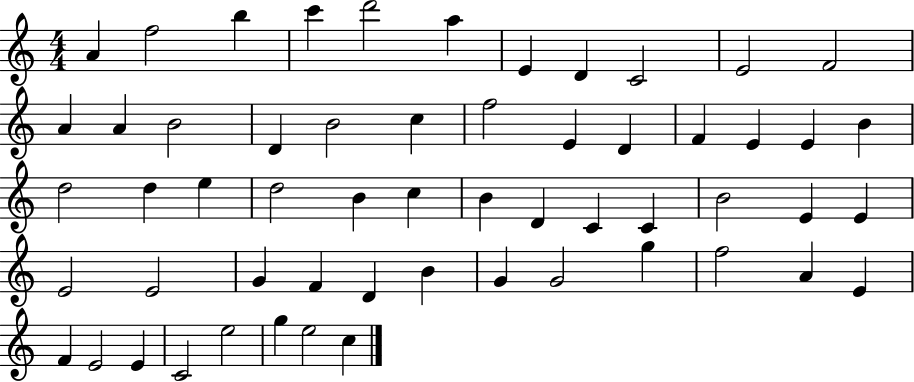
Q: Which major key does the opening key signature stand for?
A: C major